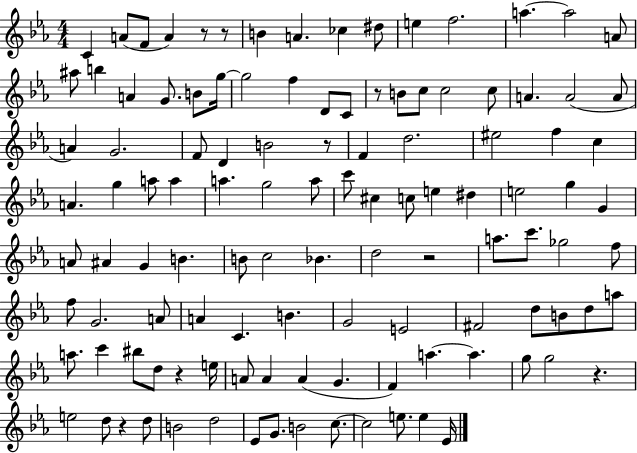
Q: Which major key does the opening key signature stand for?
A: Eb major